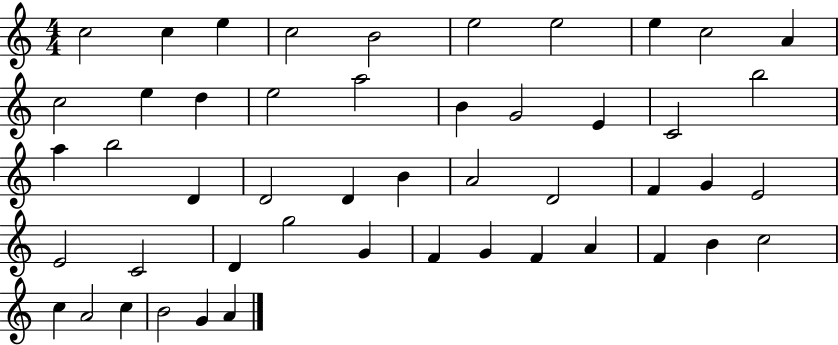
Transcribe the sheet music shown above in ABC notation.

X:1
T:
M:4/4
L:1/8
K:C
c4 c2 e2 | c4 B4 | e4 e4 | e2 c4 A2 |
c4 e2 d2 | e4 a4 | B2 G4 E2 | C4 b4 |
a2 b4 D2 | D4 D2 B2 | A4 D4 | F2 G2 E4 |
E4 C4 | D2 g4 G2 | F2 G2 F2 A2 | F2 B2 c4 |
c2 A4 c2 | B4 G2 A2 |]